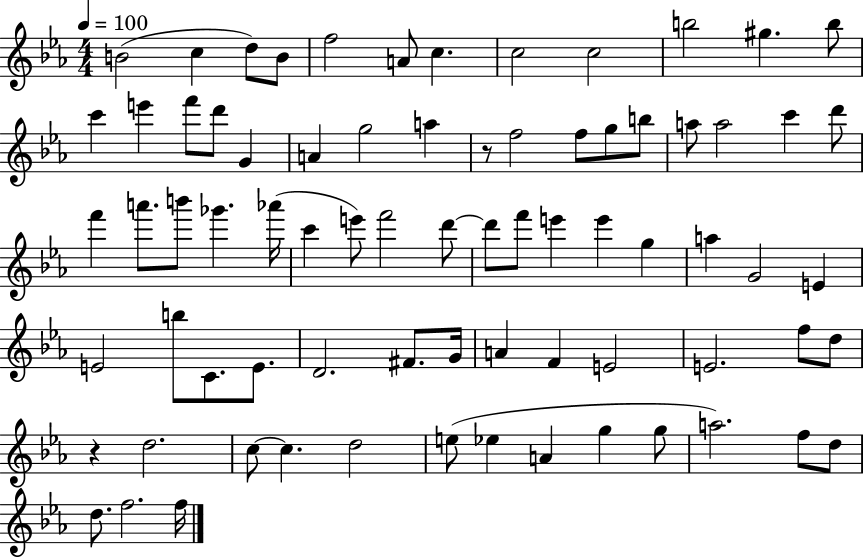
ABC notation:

X:1
T:
M:4/4
L:1/8
Q:1/4=100
K:Eb
(=B4 c2 d) =B | f4 =A c3 | c4 c4 | =b4 ^g3 =b |
c'2 =e'2 f' d' G2 | =A2 g4 =a2 | z f4 f g =b | =a =a4 c'2 d' |
f'2 =a'3/2 =b' _g'3 (_a'/2 | c'2 =e') f'4 d'- | d' f' =e'2 =e'2 g2 | =a2 G4 =E2 |
=E4 =b C3/2 =E3/2 | D6 ^F3/2 G/2 | =A2 F2 =E4 | =E6 f d |
z2 d6 | c- c3 d4 | (=e _e2 =A2 g2 g | =a6) f d |
d3/2 f6 f/2 |]